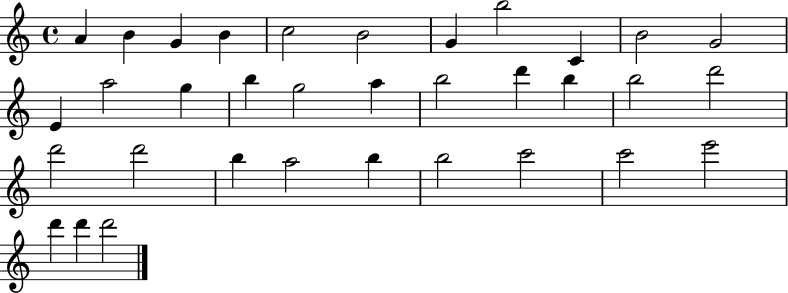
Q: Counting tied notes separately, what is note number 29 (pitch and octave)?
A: C6